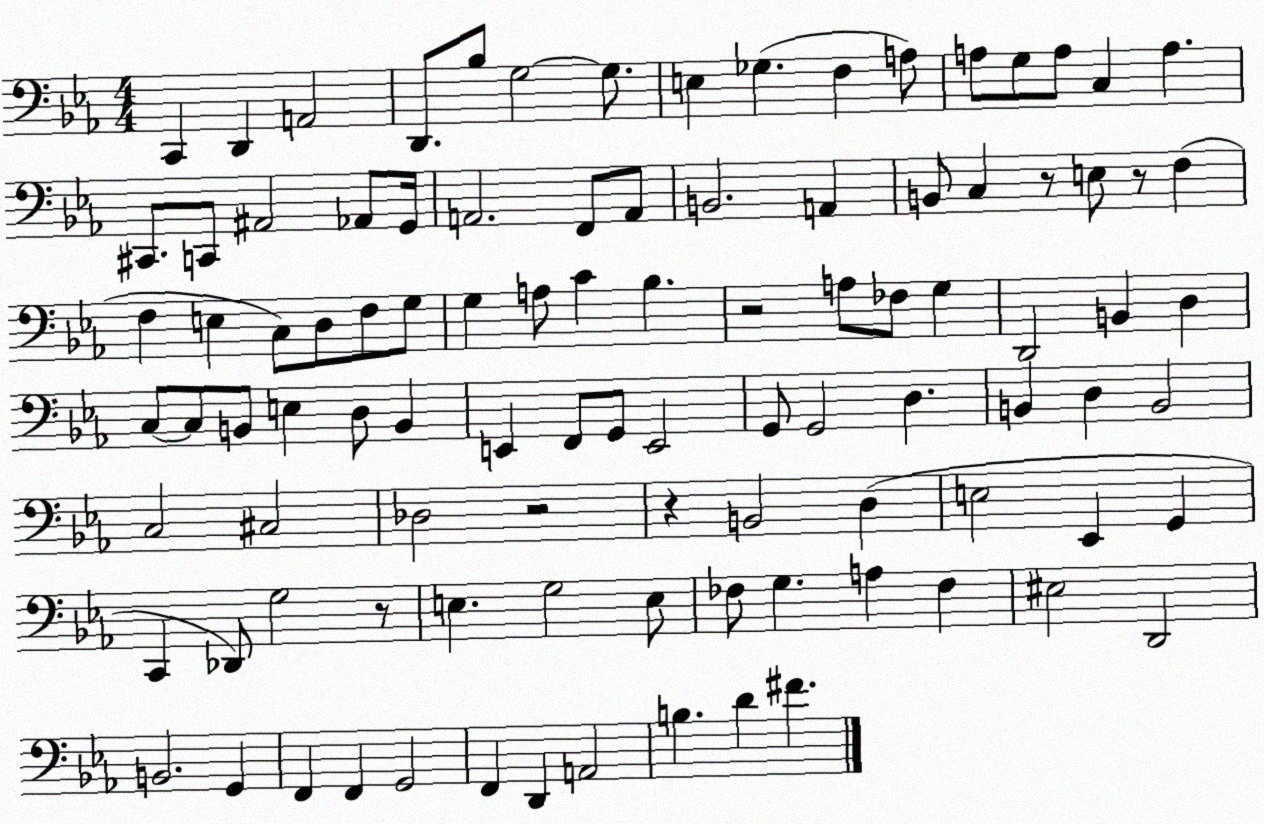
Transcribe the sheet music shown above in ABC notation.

X:1
T:
M:4/4
L:1/8
K:Eb clef=bass
C,,2 D,,2 =A,,4 | D,,3/2 B, G,4- G,3/2 | =E,2 (_G,3 F,2 =A,) | =A, G, =A, C,2 =A,3 |
^C,,3/2 =C,, ^A,,4 _A,, G,,/2 | =A,,6 F,, =A,, | =B,,6 =A,,2 | =B,, C,2 z =E, z (F,2 |
F,2 =E,2 C,) D, F, G, | G,2 =A, C2 B,3 | z4 =A, _F, G,2 | D,,4 =B,,2 D,2 |
C,- C, =B,, =E,2 D, =B,,2 | =E,,2 F,, G,, =E,,4 | G,, G,,4 D,3 | =B,,2 D,2 =B,,4 |
C,4 ^C,4 | _D,4 z4 | z2 =B,,4 (D,2 | =E,4 _E,,2 G,,2 |
C,,2 _D,,) G,4 z | =E,3 G,4 =E, | _F, G,3 =A,2 _F,2 | ^E,4 D,,4 |
=B,,6 G,,2 | F,,2 F,,2 G,,4 | F,,2 D,,2 =A,,4 | =B,3 D2 ^F3 |]